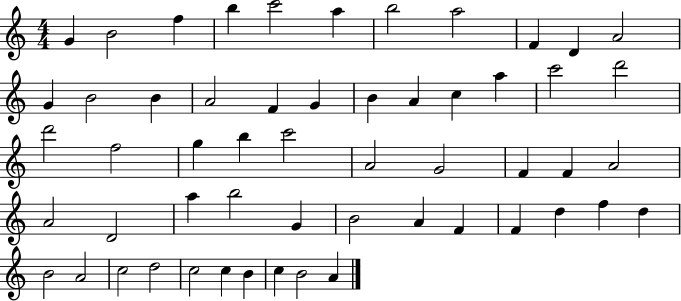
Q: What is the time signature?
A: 4/4